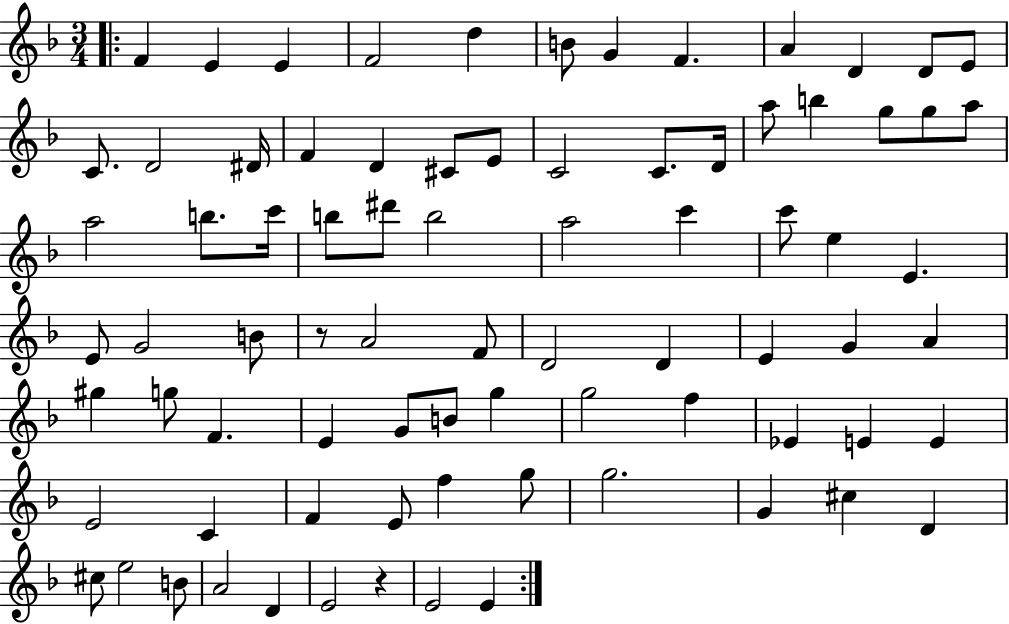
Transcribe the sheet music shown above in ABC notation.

X:1
T:
M:3/4
L:1/8
K:F
|: F2 E2 E2 | F4 d2 | =B G2 F3 | A2 D2 D E |
C3/2 D4 ^D/2 | F2 D2 ^C E | C4 C3/2 D/2 | a =b2 g g a |
a4 =b3/2 c'/2 | =b ^d' =b4 | a4 c'2 | c' e2 E3 |
E G4 =B | z A4 F | D4 D2 | E2 G2 A2 |
^g2 =g F3 | E2 G =B g2 | g4 f2 | _E2 =E2 =E2 |
E4 C2 | F2 E f2 g | g6 | G2 ^c2 D2 |
^c e4 =B | A4 D2 | E4 z2 | E4 E2 :|